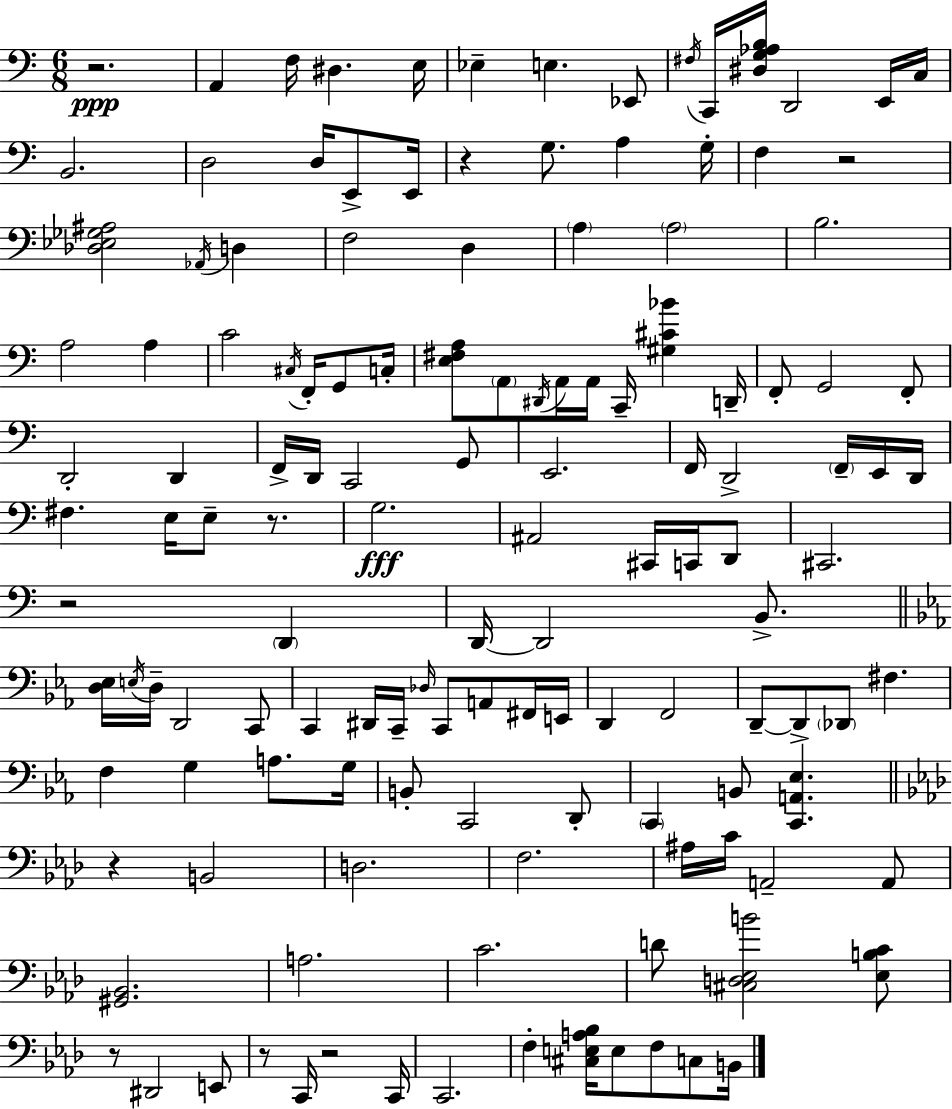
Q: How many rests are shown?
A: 9